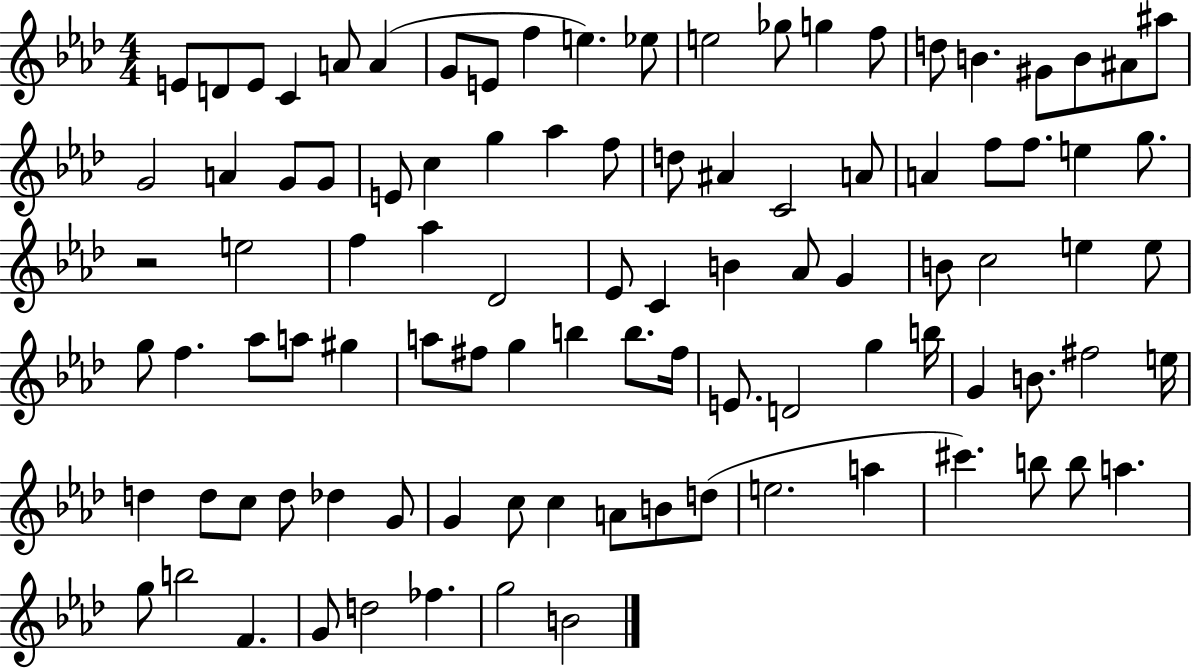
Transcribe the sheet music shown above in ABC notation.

X:1
T:
M:4/4
L:1/8
K:Ab
=E =D =E C2 =A (=A2 | G =E f2 =e3) _e | =e4 _g =g2 f | =d =B3 ^G =B ^A ^a |
G4 =A2 G G | =E c2 g2 a2 f | =d ^A2 C4 =A | =A2 f f3/2 =e2 g3/2 |
z4 =e4 | f2 a2 D4 | E C2 =B2 A G2 | =B c4 =e2 =e |
g f3 a =a ^g2 | =a ^f g2 =b2 =b3/2 ^f/2 | =E3/2 =D4 g2 =b/2 | G2 =B3/2 ^f4 =e/2 |
=d2 =d c =d _d2 G | G2 c c2 =A =B (=d | =e6 =a2 | ^c'3) =b =b =a3 |
g =b4 F3 | G =d4 _f3 | g4 =B4 |]